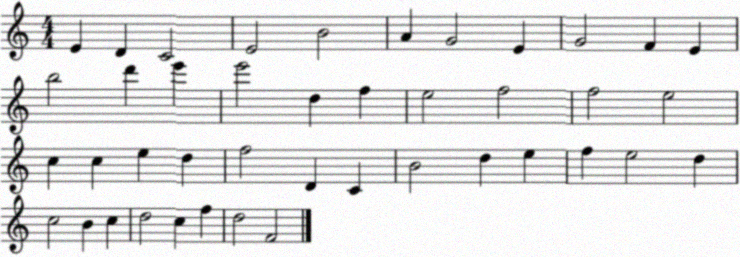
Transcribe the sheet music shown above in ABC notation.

X:1
T:
M:4/4
L:1/8
K:C
E2 D2 C4 | E4 B4 | A2 G4 E2 | G4 F2 E2 |
b4 d'2 e'2 | e'4 d2 f2 | e4 f4 | f4 e4 |
c2 c2 e2 d2 | f4 D2 C2 | B4 d2 e2 | f2 e4 d2 |
c4 B2 c2 | d4 c2 f2 | d4 F4 |]